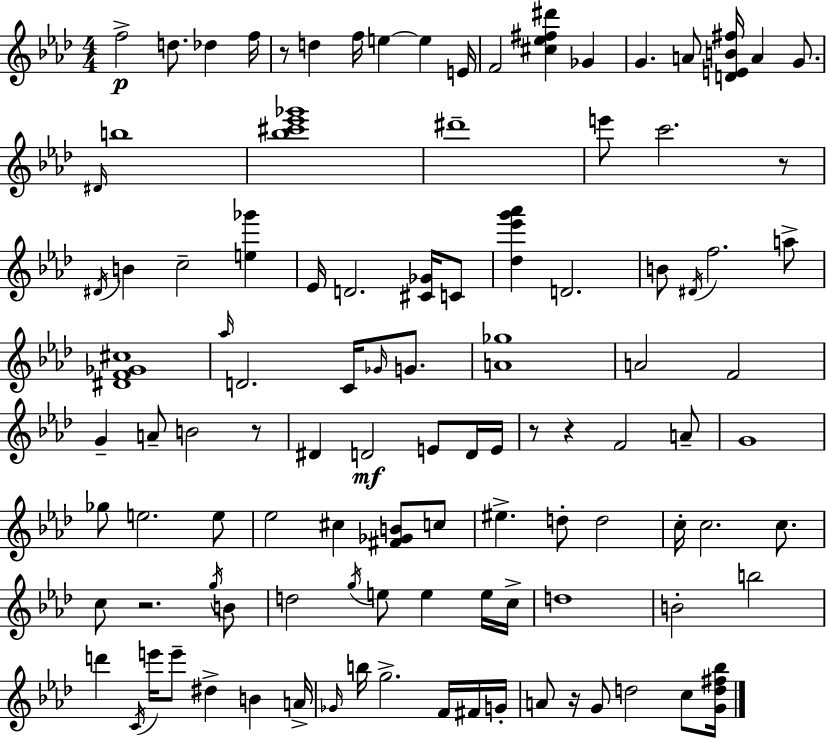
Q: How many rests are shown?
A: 7